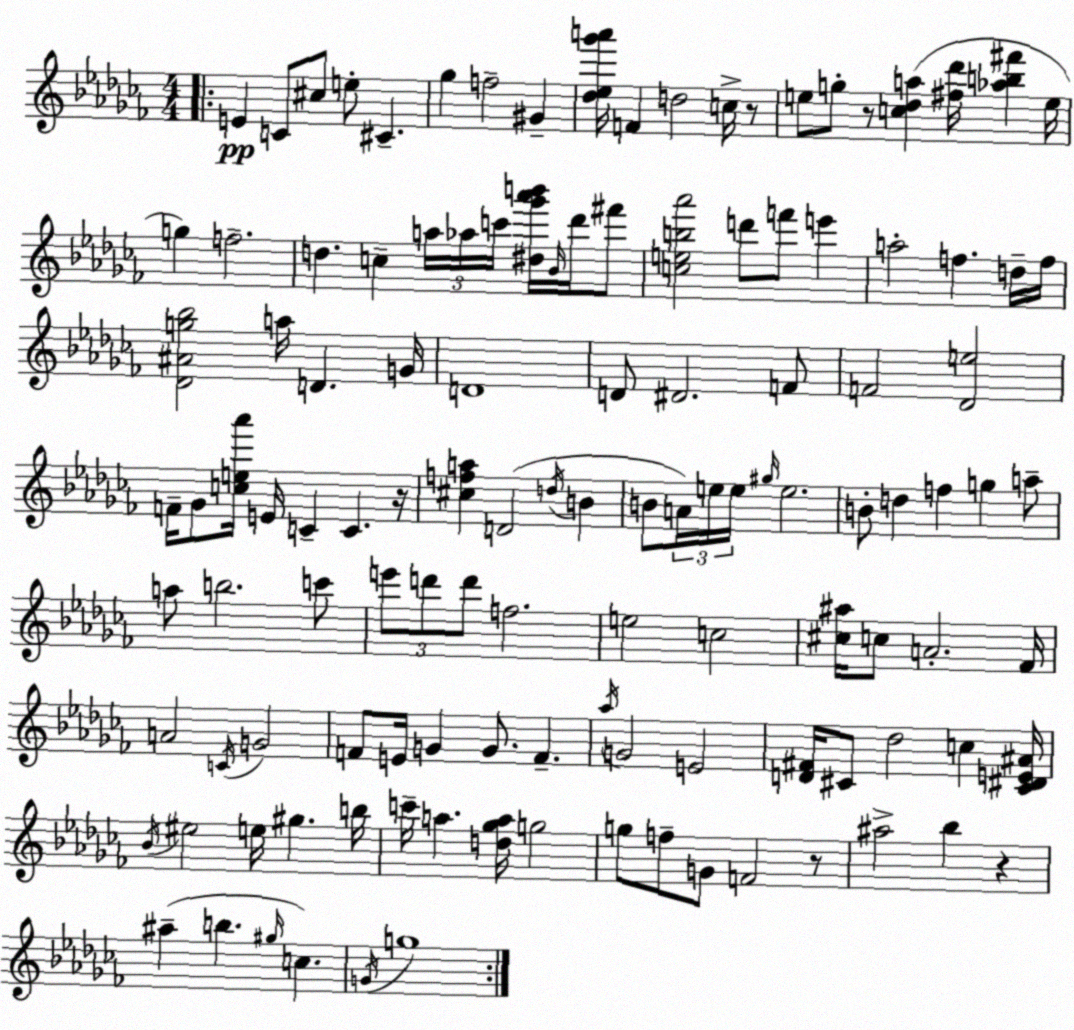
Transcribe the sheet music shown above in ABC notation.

X:1
T:
M:4/4
L:1/8
K:Abm
|: !pp!=E2 =C ^c .=e !tenuto!^C3 | g2 !tenuto!=f4 !tenuto!^G2 | [deg'=a']/2 =F2 =d4 !accent!=c/2 z | =e .=g z ([=cd=a]2 [^fd']/2 [_a=b^f']2 =e/2 |
=g2) !tenuto!=f6 | =d3 !tenuto!=c2 (3=a/2 _a/2 =c'/2 [^dg'_a'=b']/2 {_B/2} _d'/2 ^f' | [=c=e=ba']4 =d' =f' =e'2 | .=a4 =f3 !tenuto!=d/2 =f/2 |
[D^A=gb]4 =a/2 =D3 =G/2 | =D8 | =D ^D6 =F | =F4 [D=e]4 |
!tenuto!=F/2 G [=c=ea']/2 =E/2 !tenuto!=C2 =C3 z/2 | [^c=f=a]2 (=D4 {/=d/2} =B2 | =B (3=A/2) =e/2 =e/2 {^g/2} =e6 | .=B =d2 =f2 =g2 !tenuto!=a |
=a =b6 =c' | (3=e' =d' =d' =f6 | =e4 =c4 | [^c^a]/2 =c .=A6 F/2 |
=A4 {/=C/2} =G4 | =F =E/2 =G2 =G3/2 !tenuto!=F3 | {/a/2} =G4 =E4 | [=D^F]/2 ^C _d4 =c2 [^C^D=E^A]/2 |
{/B/2} ^e4 =e/2 ^g3 =b/2 | !tenuto!=c'/2 =a3 [=dg=a]/2 =g4 | =g !tenuto!=f =G =F4 z | !accent!^a4 b2 z2 |
(!tenuto!^a2 =b3 {^g/2} =c3) | {/=G/2} =g8 :|